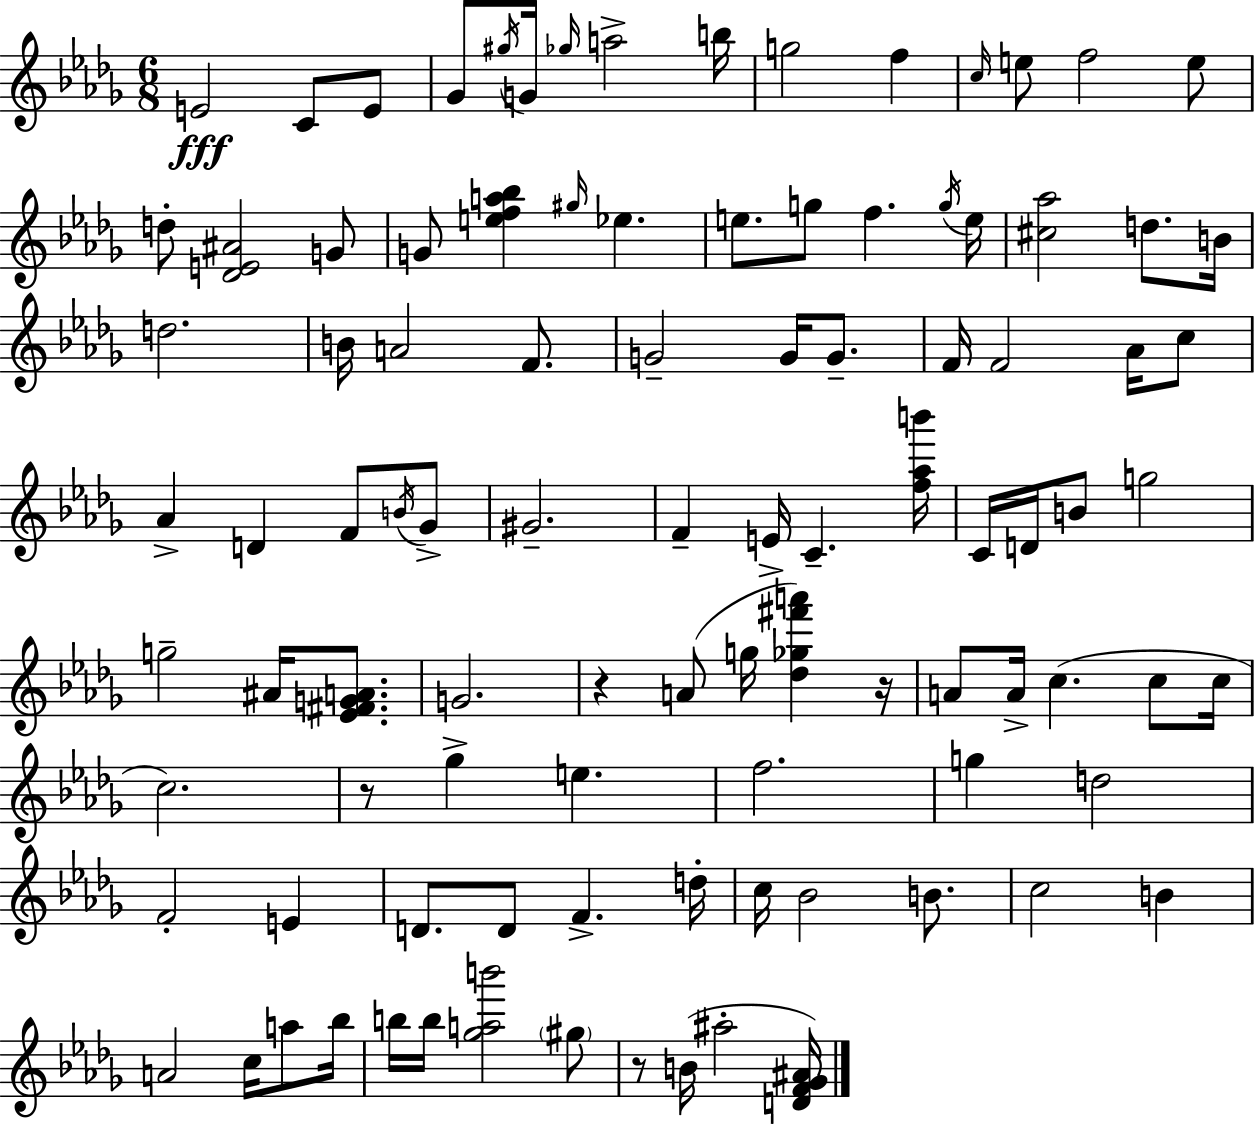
X:1
T:
M:6/8
L:1/8
K:Bbm
!fff!=E4 C =E | G {/^g/2} =G/2 {_g/2} !accent!=a4 =b/2 | =g4 f2 | {c/2} =e f4 =e |
.=d [_D=E^A]4 =G | =G [=ef=ab]2 {^g/2} _e3 | =e3/2 =g f3 {/=g/2} =e/2 | [^ca]4 =d3/2 =B/2 |
=d6 | =B/2 =A4 F3/2 | !tenuto!=G4 =G/2 !tenuto!=G3/2 | F/2 F4 A/2 c |
!accent!A2 =D2 F {/=B/2} !accent!G | !tenuto!^G6 | !tenuto!F2 !accent!=E/2 !tenuto!C3 [fa=b']/2 | C/2 =D/2 =B =g4 |
!tenuto!=g4 ^A/2 [E^F=G=A]3/2 | =G6 | z2 (=A =g/2 [d_g^f'=a']2) z/2 | =A !accent!=A/2 (c3 c c/2 |
c6) | z !accent!g2 =e3 | f6 | =g2 =d4 |
.F4 =E2 | =D3/2 =D !accent!F3 .=d/2 | c/2 B4 =B3/2 | c4 =B2 |
=A4 c/2 =a b/2 | =b/2 =b/2 [g=a=b']4 ^g | z (=B/2 .^a4 [=DFG^A]/2) |]